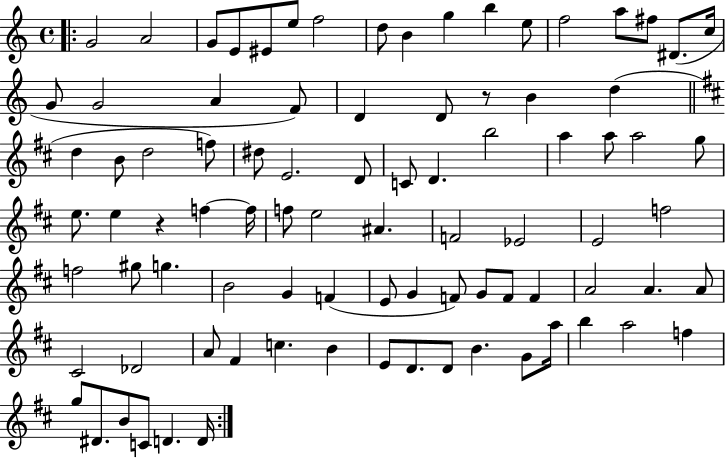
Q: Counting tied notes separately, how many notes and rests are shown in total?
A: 88